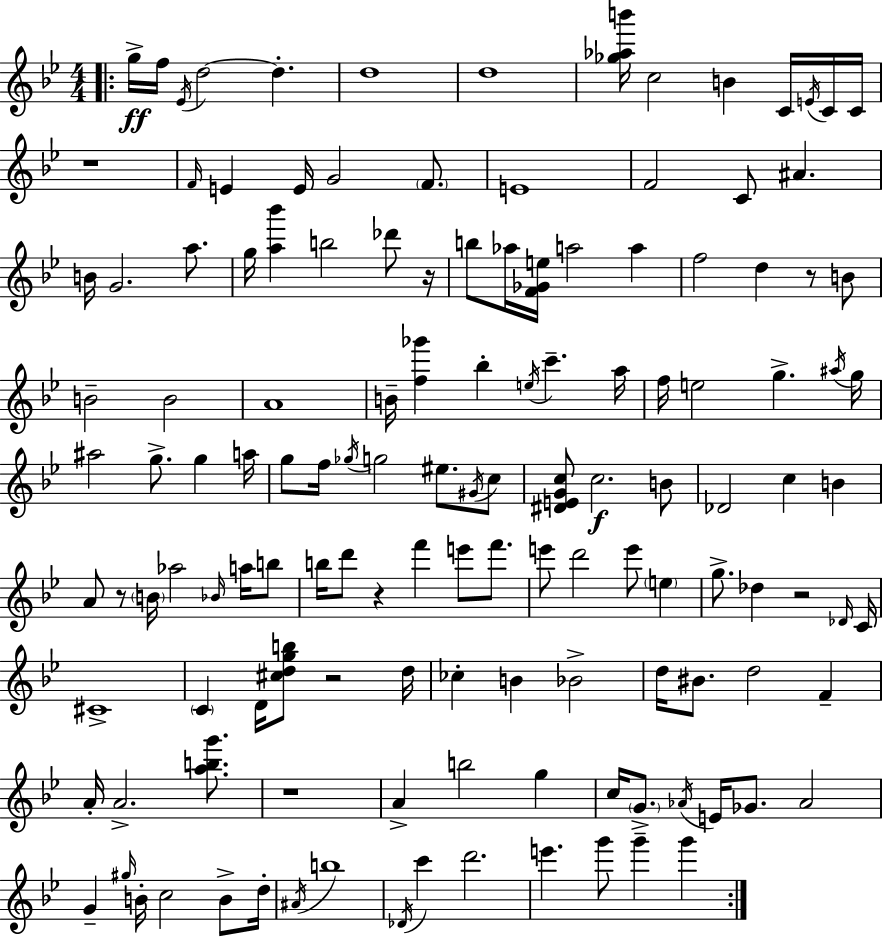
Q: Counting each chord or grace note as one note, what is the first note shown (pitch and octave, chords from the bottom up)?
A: G5